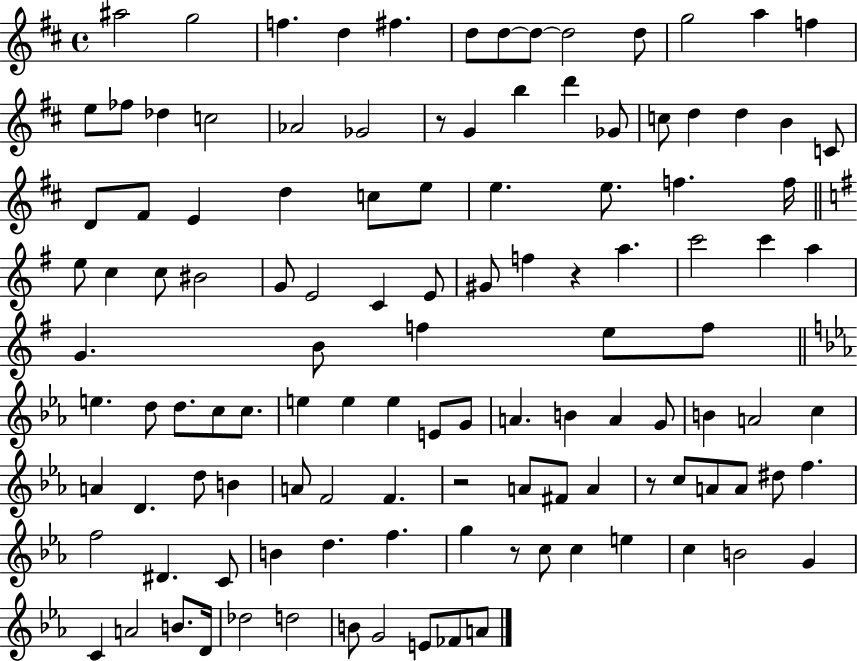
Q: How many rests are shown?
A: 5